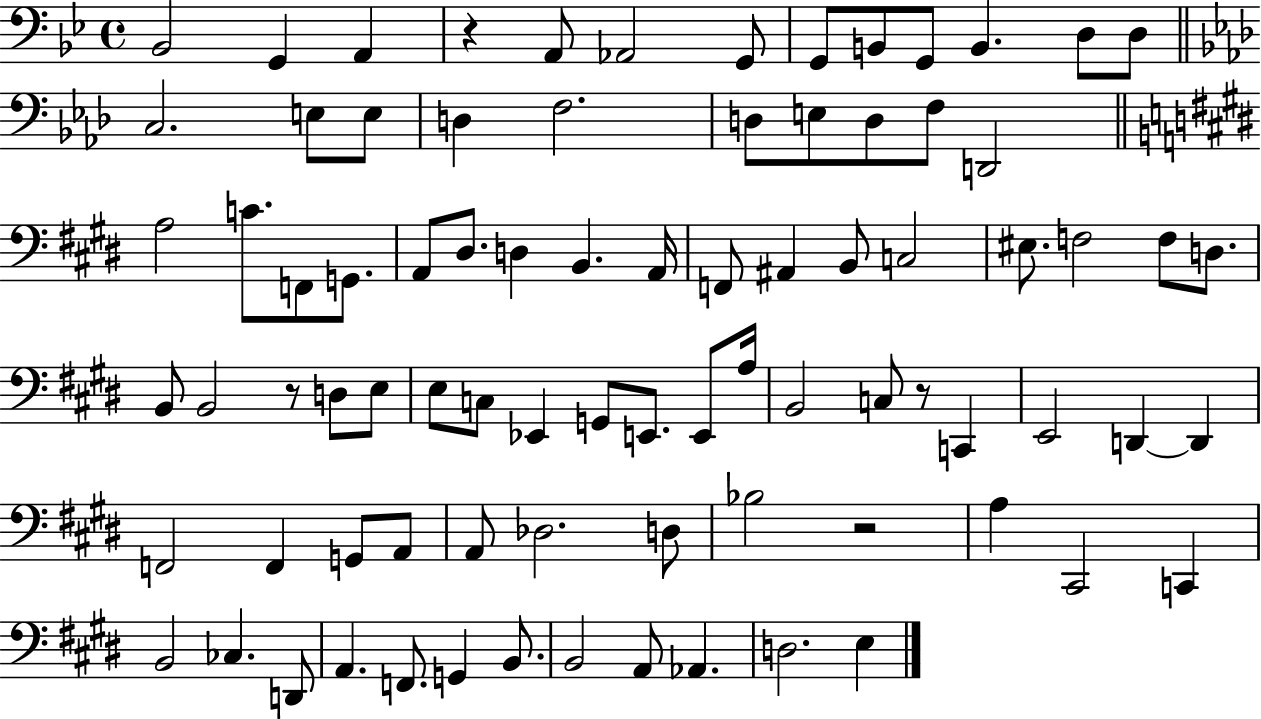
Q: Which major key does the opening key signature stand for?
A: Bb major